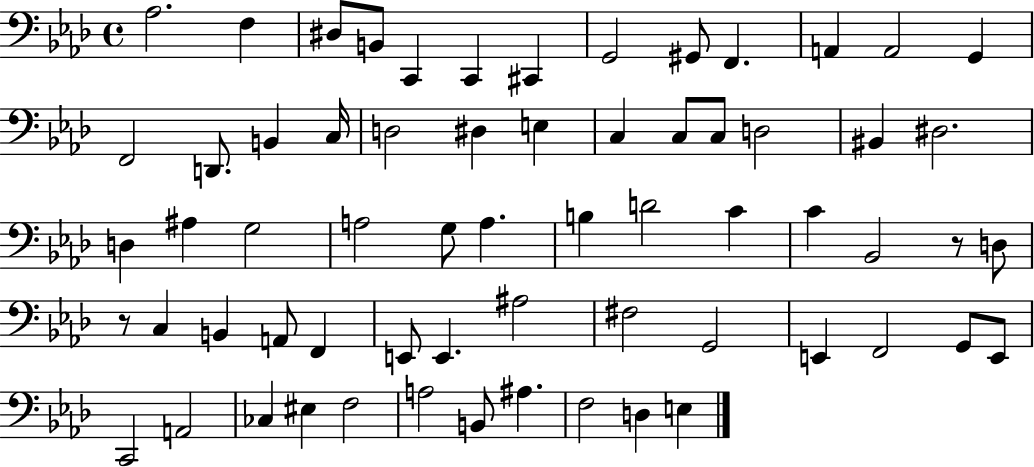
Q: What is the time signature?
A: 4/4